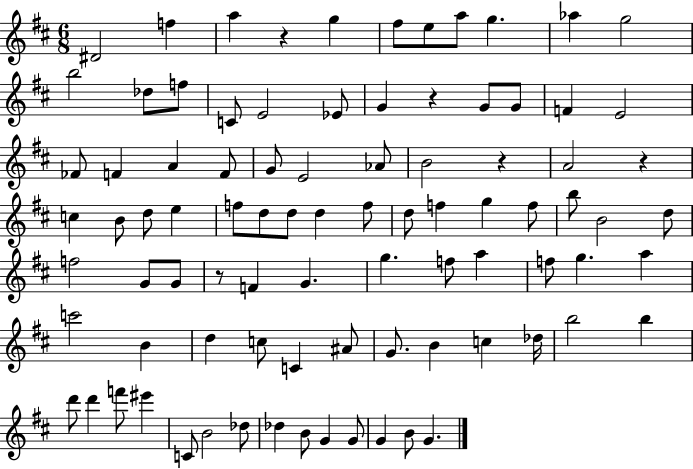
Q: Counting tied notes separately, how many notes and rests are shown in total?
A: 88